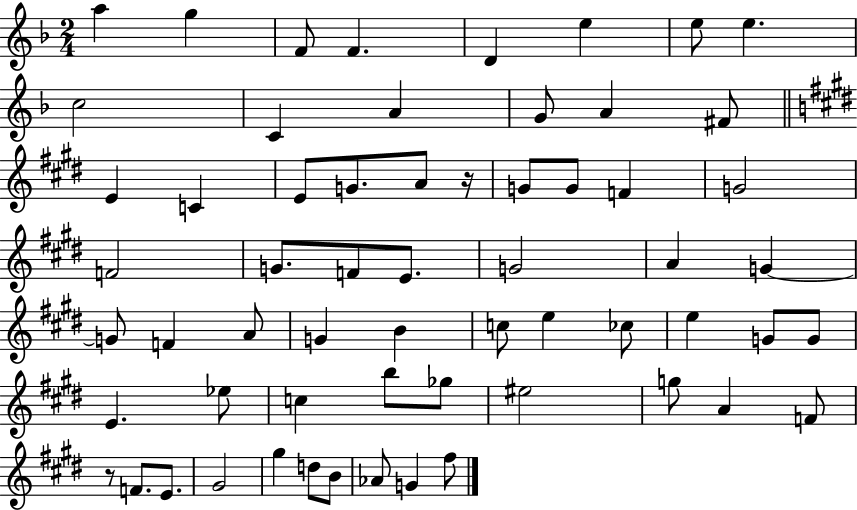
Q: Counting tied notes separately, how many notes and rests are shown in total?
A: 61